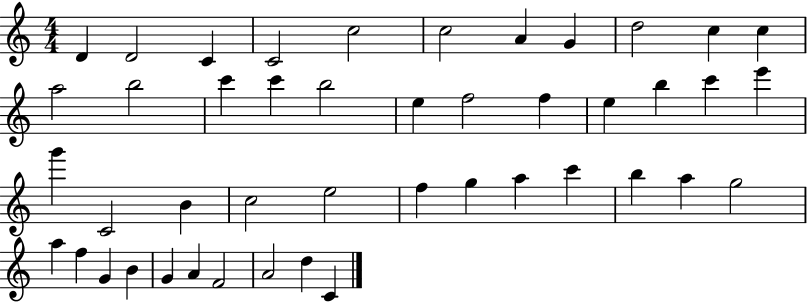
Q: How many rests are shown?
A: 0